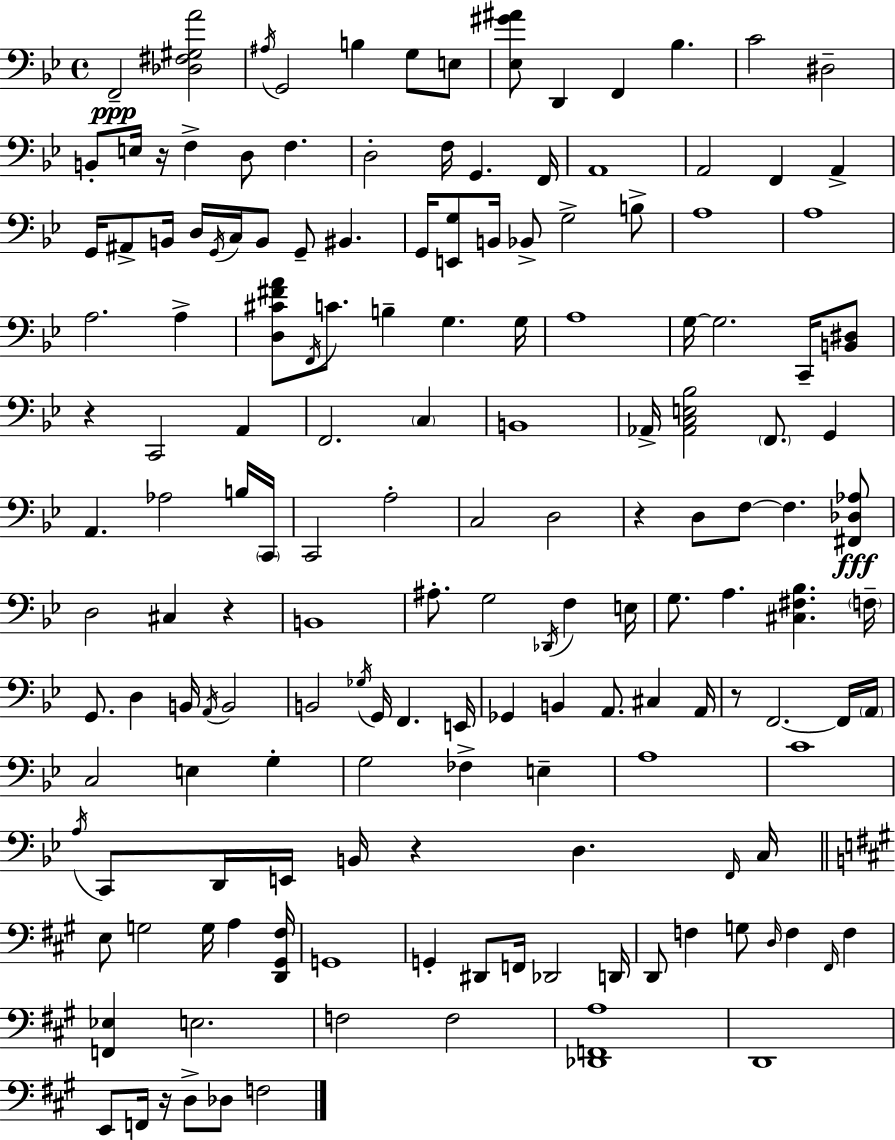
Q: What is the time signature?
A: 4/4